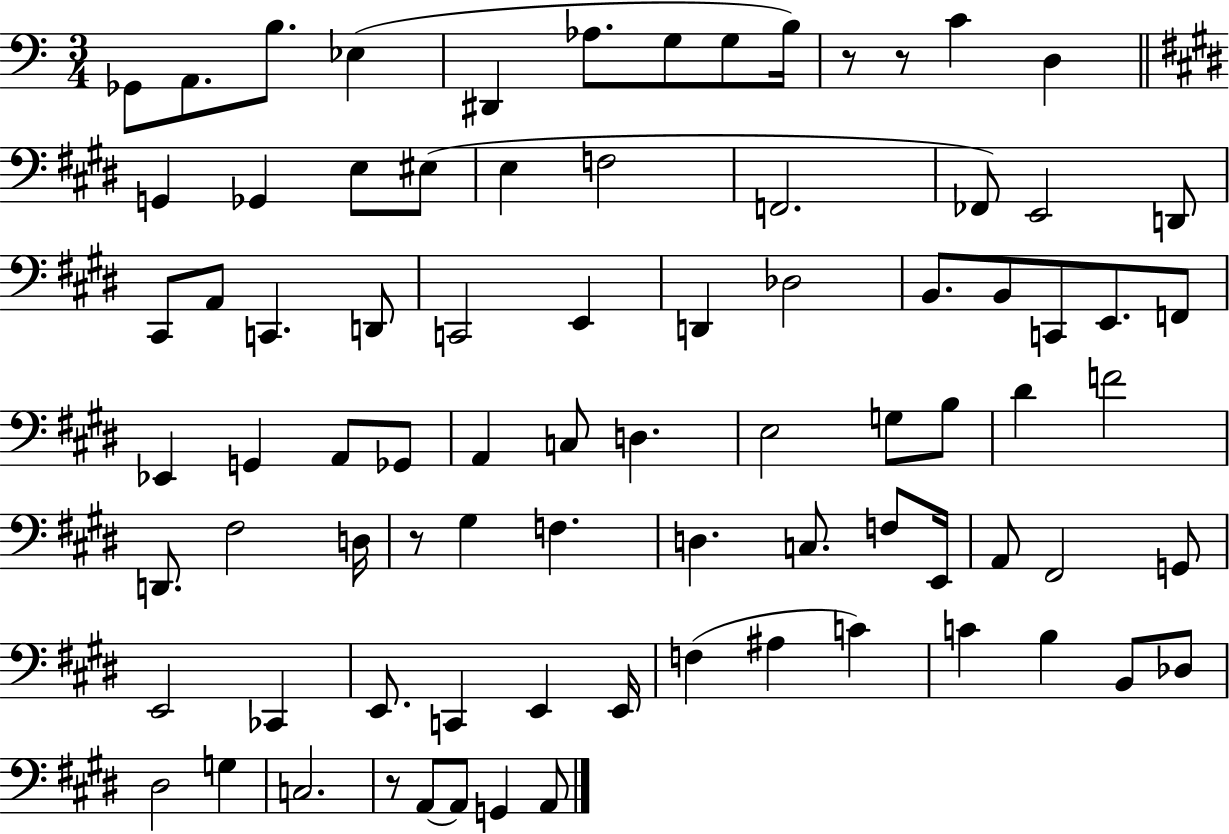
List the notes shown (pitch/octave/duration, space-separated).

Gb2/e A2/e. B3/e. Eb3/q D#2/q Ab3/e. G3/e G3/e B3/s R/e R/e C4/q D3/q G2/q Gb2/q E3/e E#3/e E3/q F3/h F2/h. Fb2/e E2/h D2/e C#2/e A2/e C2/q. D2/e C2/h E2/q D2/q Db3/h B2/e. B2/e C2/e E2/e. F2/e Eb2/q G2/q A2/e Gb2/e A2/q C3/e D3/q. E3/h G3/e B3/e D#4/q F4/h D2/e. F#3/h D3/s R/e G#3/q F3/q. D3/q. C3/e. F3/e E2/s A2/e F#2/h G2/e E2/h Cb2/q E2/e. C2/q E2/q E2/s F3/q A#3/q C4/q C4/q B3/q B2/e Db3/e D#3/h G3/q C3/h. R/e A2/e A2/e G2/q A2/e